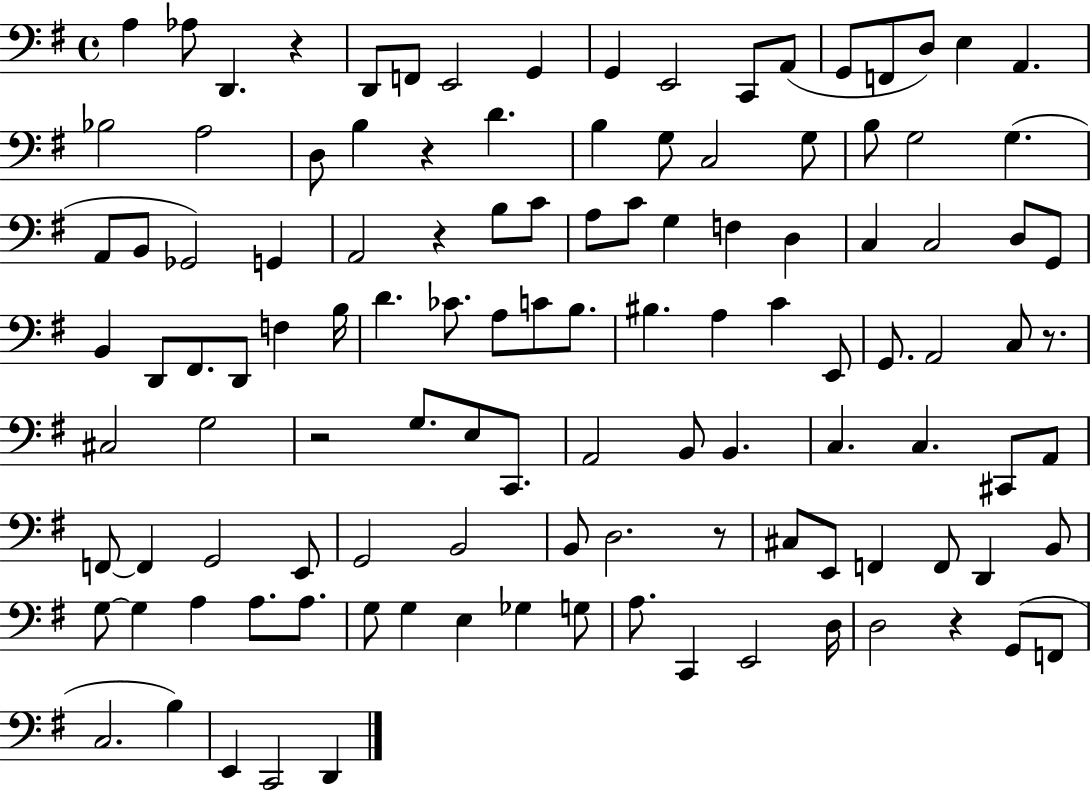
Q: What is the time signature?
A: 4/4